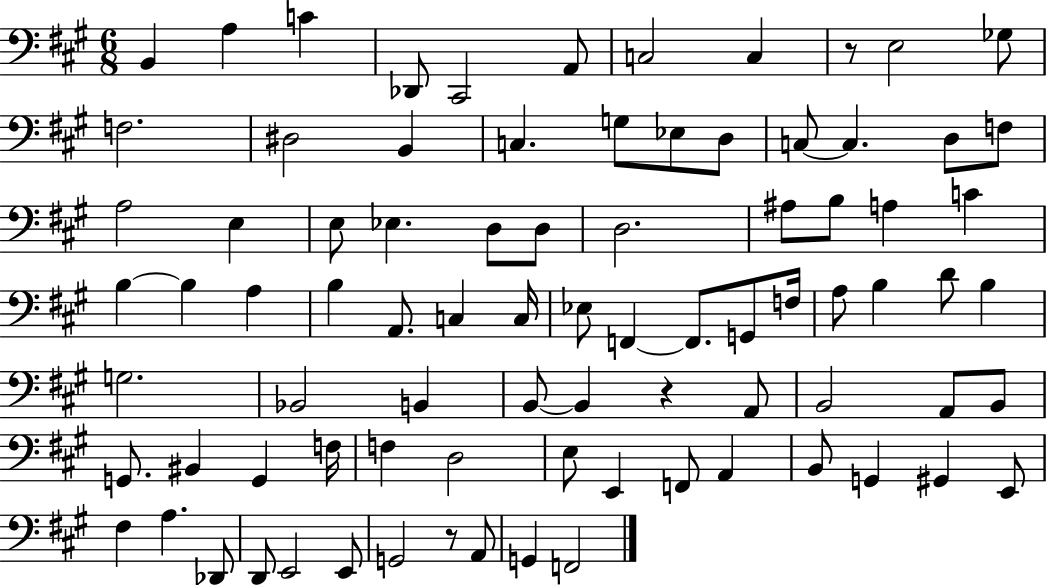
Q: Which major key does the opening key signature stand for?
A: A major